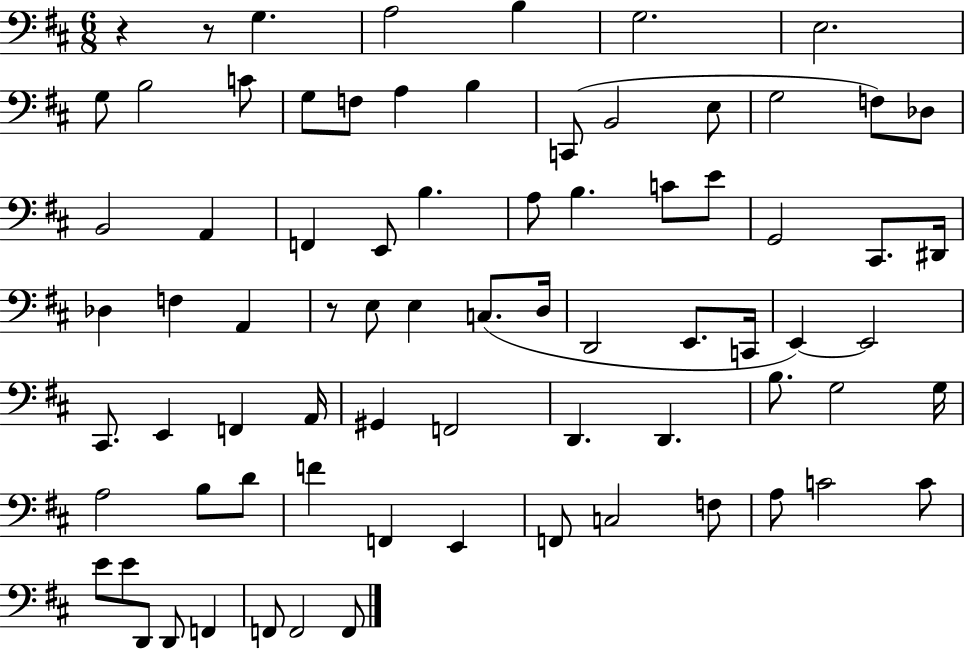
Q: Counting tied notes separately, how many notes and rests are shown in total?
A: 76